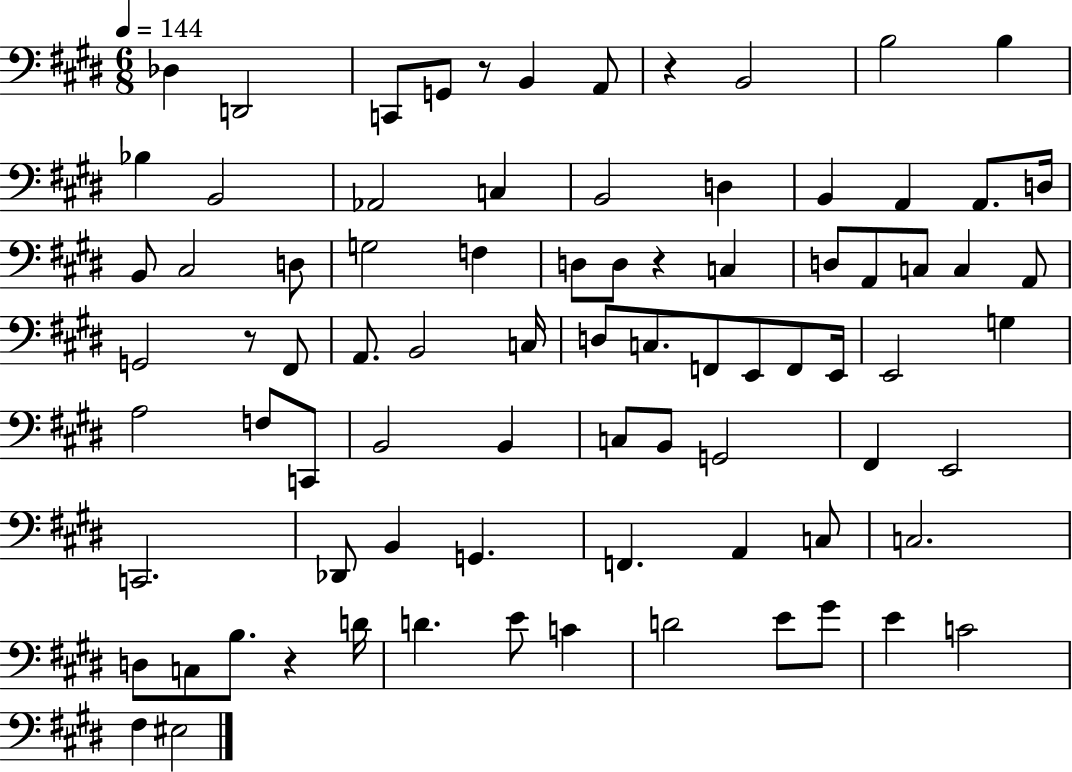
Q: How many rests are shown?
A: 5